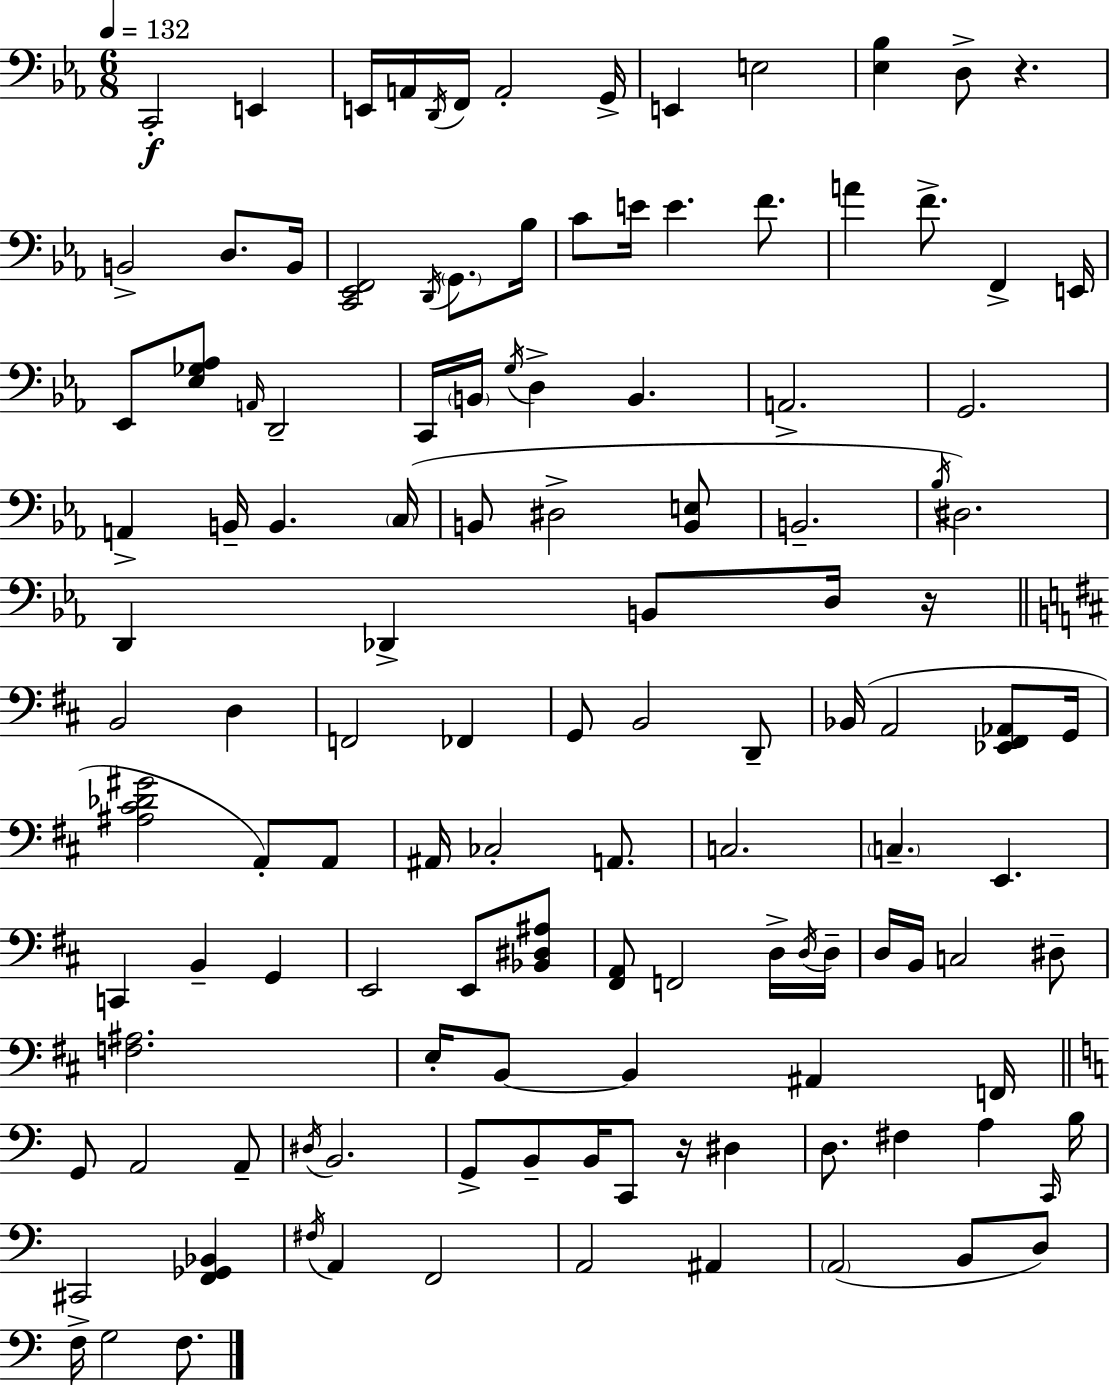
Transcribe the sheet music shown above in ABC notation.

X:1
T:
M:6/8
L:1/8
Q:1/4=132
K:Eb clef=bass
!f!.C,,4 =E,,2 | =E,,/2 =A,,/2 {/D,,/2} F,,/2 .=A,,4 !accent!G,,/2 | =E,,2 =E,4 | [E,B,]2 !accent!D, z3 |
!accent!=B,,4 D,3/2 =B,,/2 | [C,,E,,F,,]4 {/D,,/2} G,,3/2 B,/2 | C =E/2 =E3 F3/2 | =A2 !accent!F3/2 !accent!F,,2 =E,,/2 |
E,, [E,_G,A,] {=A,,/2} !tenuto!D,,4 | C,,/2 =B,,/2 {/G,/2} !accent!D,2 =B,,3 | !accent!=A,,6 | G,,6 |
!accent!=A,,2 !tenuto!=B,,/2 =B,,3 (C,/2 | =B,, !accent!^D,4 [=B,,=E,] | !tenuto!=B,,6 | {/B,/2} ^D,6) |
D,,2 !accent!_D,,2 =B,, =D,/2 z/2 ||
K:Bm clef=bass
B,,4 D,2 | =F,,4 _F,,2 | G,, B,,4 !tenuto!D,, | (_B,,/2 A,,4 [_E,,F,,_A,,] G,,/2 |
[^A,C_D^G]4 .=A,,) =A,, | ^A,,/2 ._C,4 =A,,3/2 | =C,6 | !tenuto!=C,3 E,,3 |
=C,,2 !tenuto!B,,2 G,,2 | E,,4 E,, [_B,,^D,^A,] | [F,,A,,] =F,,4 !accent!D,/2 {/D,/2} !tenuto!D,/2 | D,/2 B,,/2 =C,4 !tenuto!^D, |
[=F,^A,]6 | .E,/2 B,,- B,,2 ^A,,2 =F,,/2 ||
K:Am clef=bass
G,, A,,4 !tenuto!A,, | {/^D,/2} B,,6 | !accent!G,, !tenuto!B,, B,,/2 C,, z/2 ^D,2 | D,3/2 ^F,2 A,2 {C,,/2} B,/2 |
^C,,4 [F,,_G,,_B,,]2 | {/^F,/2} A,,2 =F,,4 | A,,4 ^A,,2 | (A,,4 B,, D,) |
!accent!F,/2 G,4 F,3/2 |]